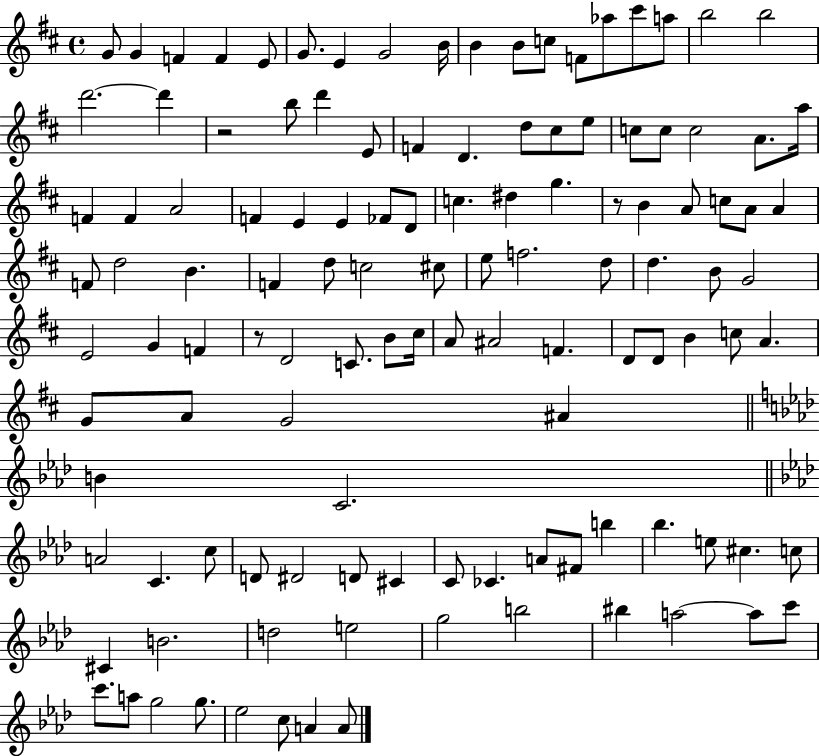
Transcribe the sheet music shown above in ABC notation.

X:1
T:
M:C
L:1/8
K:D
G G2 =F2 =F2 E | G3/2 E2 G4 B/2 | B2 B =c =F _a ^c' =a | b4 b4 |
d'6- d'2 | z4 b d'2 E | =F2 D3 d c e | =c =c =c4 A3/2 a/2 |
=F2 =F2 A4 | =F2 E2 E2 _F D | =c3 ^d2 g3 | z B2 A =c A A2 |
=F d4 B3 | =F2 d =c4 ^c | e =f6 d | d3 B G4 |
E4 G2 =F2 | z D4 =C3/2 B ^c/2 | A ^A4 =F3 | D D B2 =c A3 |
G A G4 ^A2 ||
K:Ab
=B2 C6 ||
K:Ab
=A4 C3 c | =D ^D4 =D ^C2 | C _C3 =A ^F =b2 | b3 =e ^c3 =c |
^C2 =B6 | =d4 =e4 | g4 =b4 | ^b2 =a4- =a c' |
c'3/2 =a g4 g3/2 | e4 c =A2 =A |]